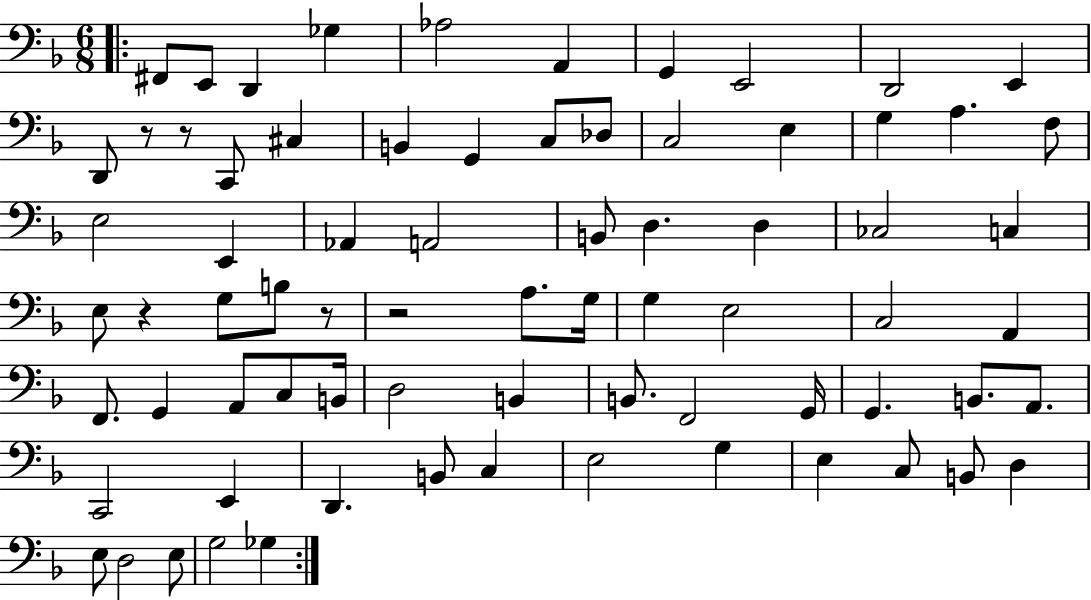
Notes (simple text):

F#2/e E2/e D2/q Gb3/q Ab3/h A2/q G2/q E2/h D2/h E2/q D2/e R/e R/e C2/e C#3/q B2/q G2/q C3/e Db3/e C3/h E3/q G3/q A3/q. F3/e E3/h E2/q Ab2/q A2/h B2/e D3/q. D3/q Cb3/h C3/q E3/e R/q G3/e B3/e R/e R/h A3/e. G3/s G3/q E3/h C3/h A2/q F2/e. G2/q A2/e C3/e B2/s D3/h B2/q B2/e. F2/h G2/s G2/q. B2/e. A2/e. C2/h E2/q D2/q. B2/e C3/q E3/h G3/q E3/q C3/e B2/e D3/q E3/e D3/h E3/e G3/h Gb3/q